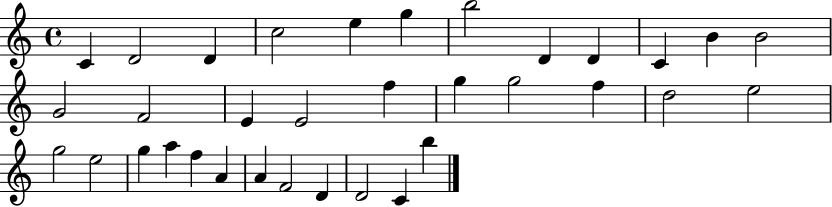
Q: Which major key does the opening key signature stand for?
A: C major